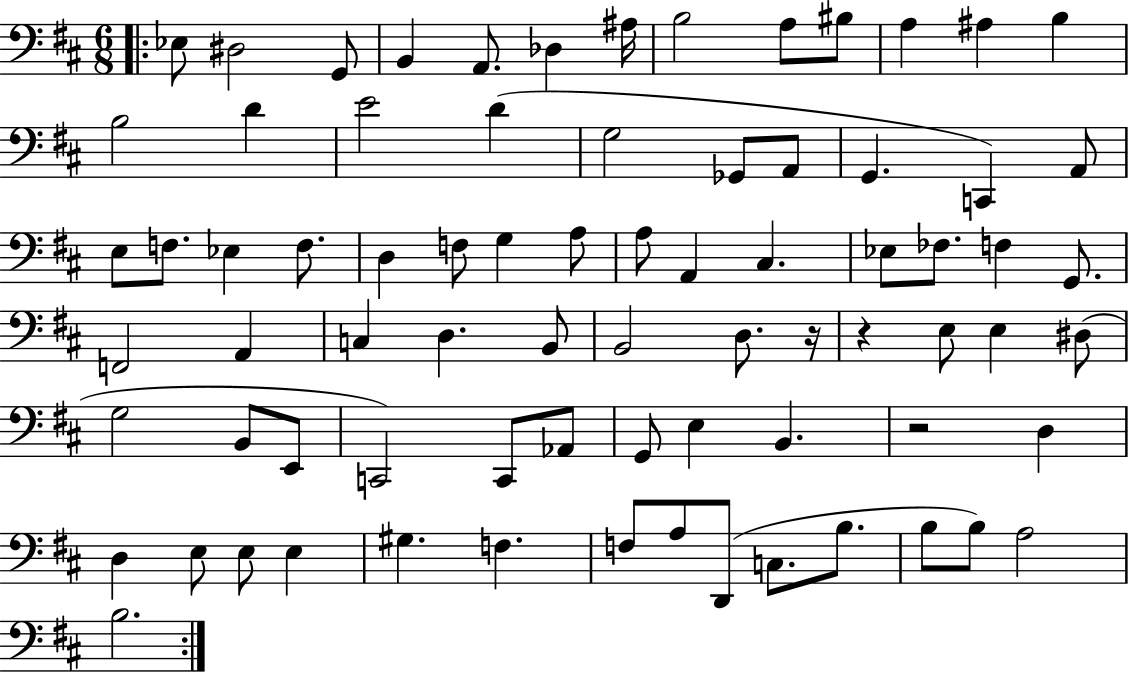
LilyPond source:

{
  \clef bass
  \numericTimeSignature
  \time 6/8
  \key d \major
  \repeat volta 2 { \bar ".|:" ees8 dis2 g,8 | b,4 a,8. des4 ais16 | b2 a8 bis8 | a4 ais4 b4 | \break b2 d'4 | e'2 d'4( | g2 ges,8 a,8 | g,4. c,4) a,8 | \break e8 f8. ees4 f8. | d4 f8 g4 a8 | a8 a,4 cis4. | ees8 fes8. f4 g,8. | \break f,2 a,4 | c4 d4. b,8 | b,2 d8. r16 | r4 e8 e4 dis8( | \break g2 b,8 e,8 | c,2) c,8 aes,8 | g,8 e4 b,4. | r2 d4 | \break d4 e8 e8 e4 | gis4. f4. | f8 a8 d,8( c8. b8. | b8 b8) a2 | \break b2. | }
}